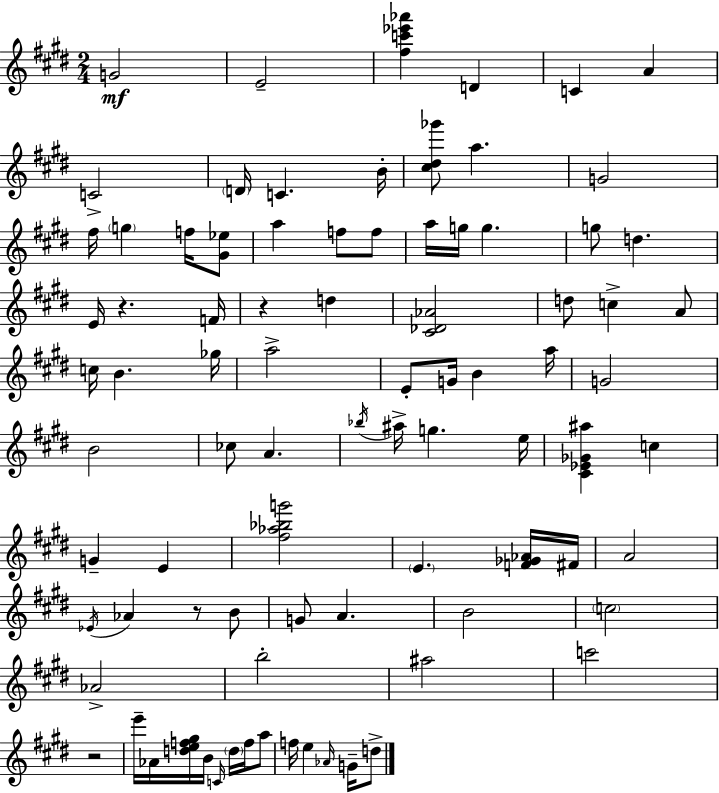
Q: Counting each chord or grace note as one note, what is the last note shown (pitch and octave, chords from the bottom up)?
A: D5